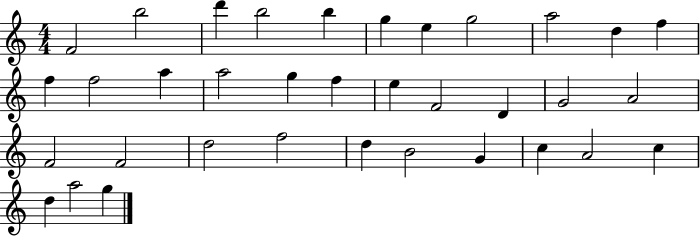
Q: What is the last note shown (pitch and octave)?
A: G5